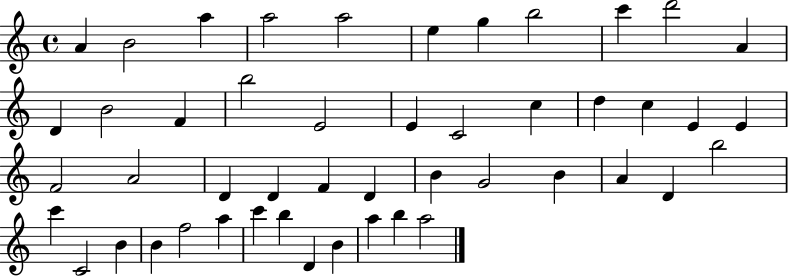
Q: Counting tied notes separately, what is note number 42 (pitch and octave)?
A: C6